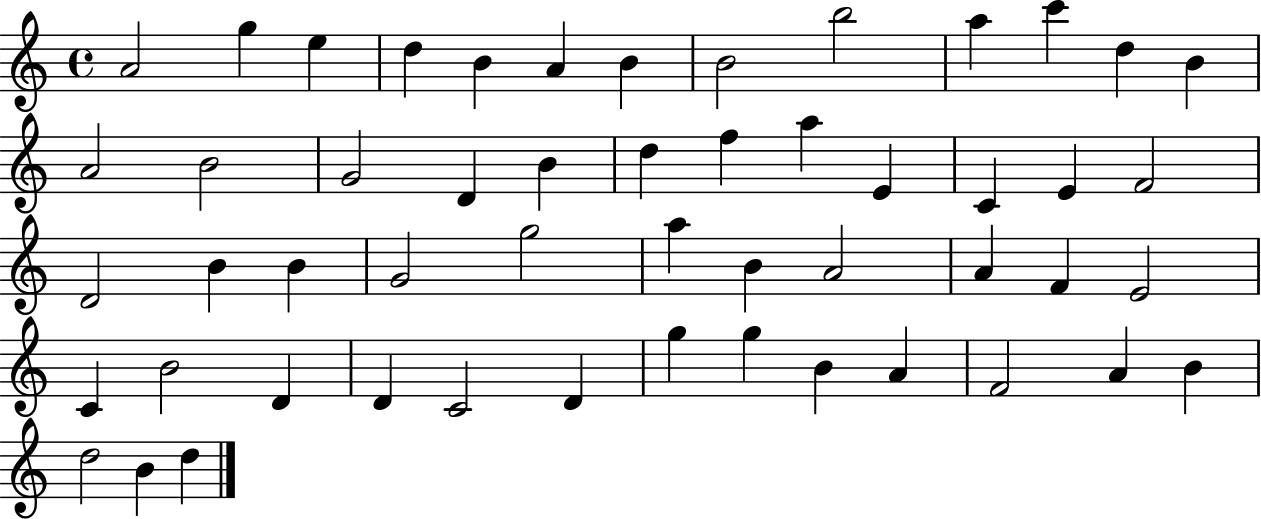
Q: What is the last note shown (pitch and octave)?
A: D5